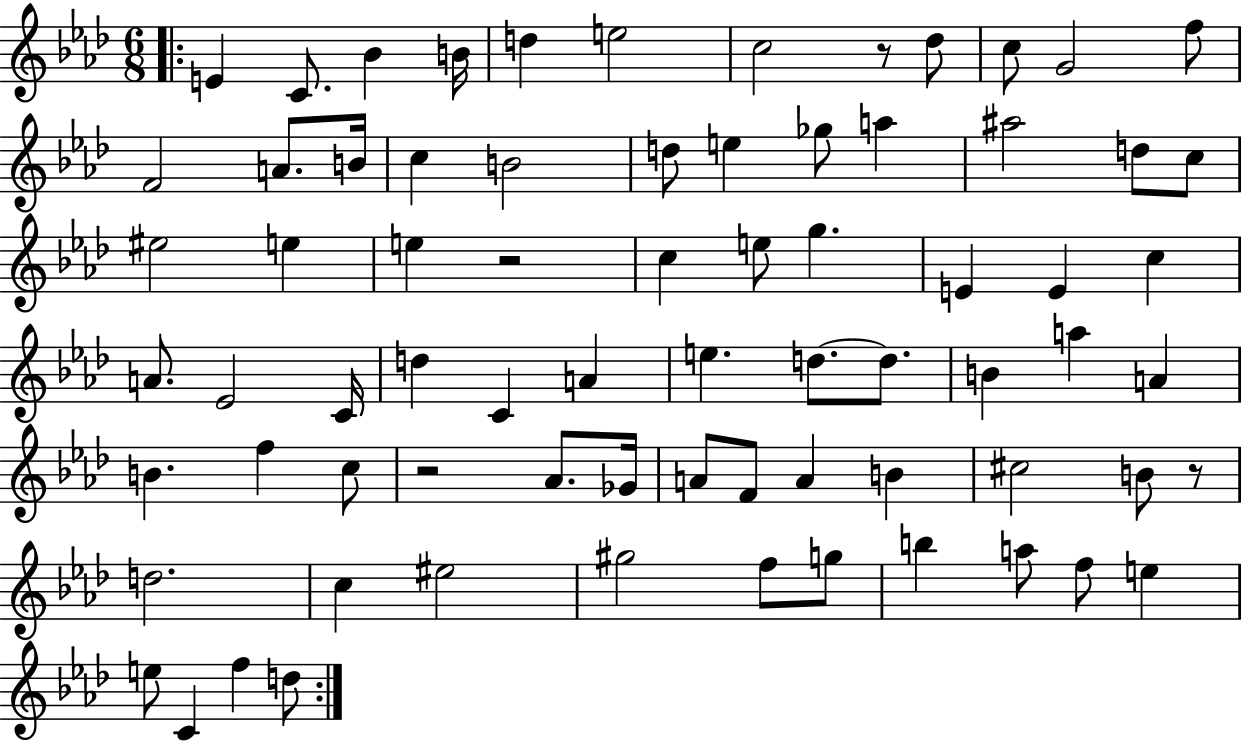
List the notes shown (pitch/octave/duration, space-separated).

E4/q C4/e. Bb4/q B4/s D5/q E5/h C5/h R/e Db5/e C5/e G4/h F5/e F4/h A4/e. B4/s C5/q B4/h D5/e E5/q Gb5/e A5/q A#5/h D5/e C5/e E#5/h E5/q E5/q R/h C5/q E5/e G5/q. E4/q E4/q C5/q A4/e. Eb4/h C4/s D5/q C4/q A4/q E5/q. D5/e. D5/e. B4/q A5/q A4/q B4/q. F5/q C5/e R/h Ab4/e. Gb4/s A4/e F4/e A4/q B4/q C#5/h B4/e R/e D5/h. C5/q E#5/h G#5/h F5/e G5/e B5/q A5/e F5/e E5/q E5/e C4/q F5/q D5/e